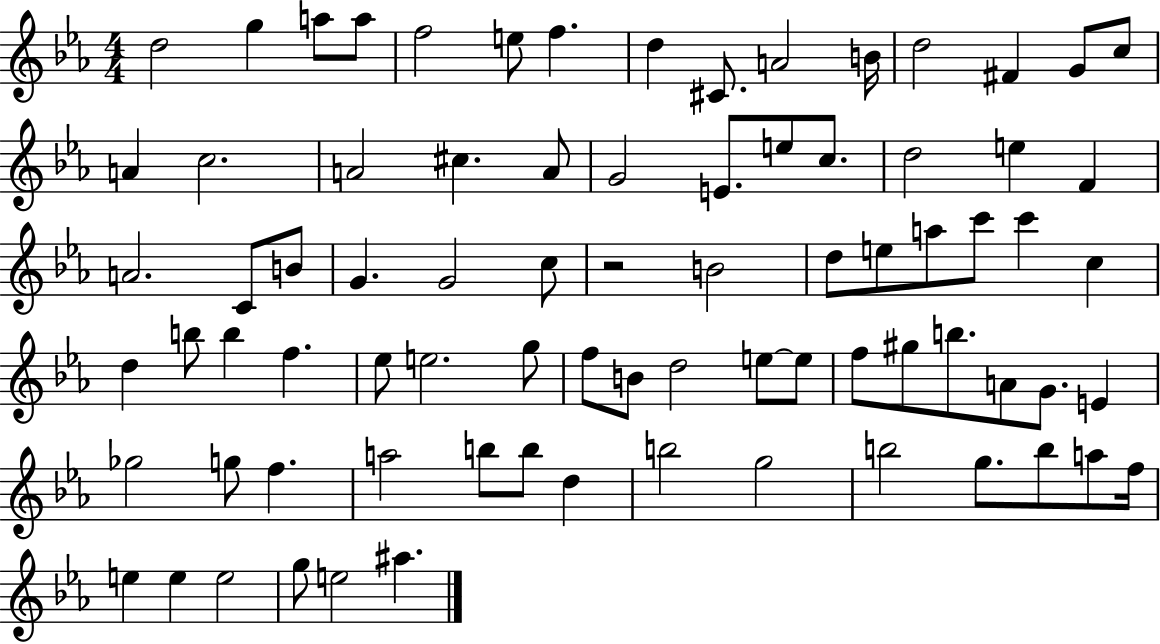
{
  \clef treble
  \numericTimeSignature
  \time 4/4
  \key ees \major
  d''2 g''4 a''8 a''8 | f''2 e''8 f''4. | d''4 cis'8. a'2 b'16 | d''2 fis'4 g'8 c''8 | \break a'4 c''2. | a'2 cis''4. a'8 | g'2 e'8. e''8 c''8. | d''2 e''4 f'4 | \break a'2. c'8 b'8 | g'4. g'2 c''8 | r2 b'2 | d''8 e''8 a''8 c'''8 c'''4 c''4 | \break d''4 b''8 b''4 f''4. | ees''8 e''2. g''8 | f''8 b'8 d''2 e''8~ e''8 | f''8 gis''8 b''8. a'8 g'8. e'4 | \break ges''2 g''8 f''4. | a''2 b''8 b''8 d''4 | b''2 g''2 | b''2 g''8. b''8 a''8 f''16 | \break e''4 e''4 e''2 | g''8 e''2 ais''4. | \bar "|."
}